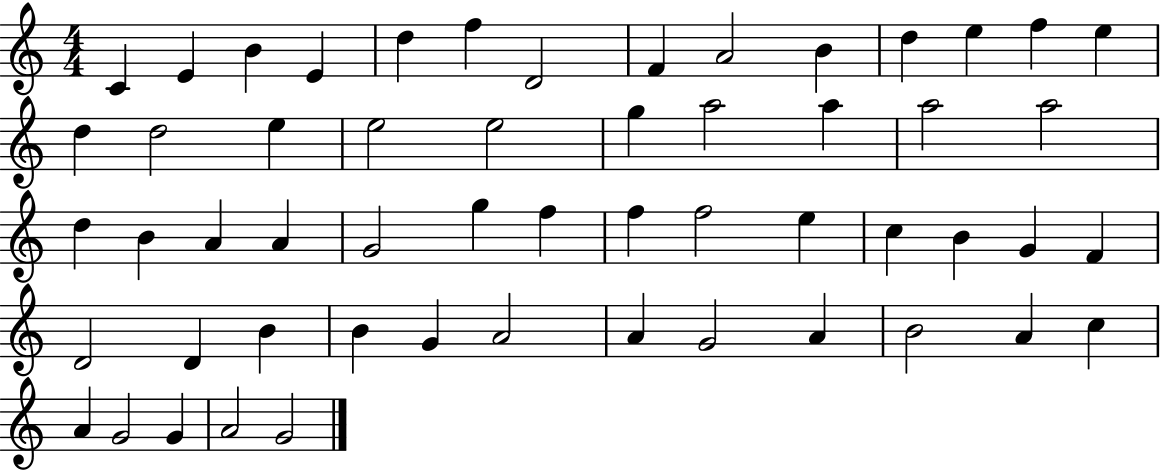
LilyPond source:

{
  \clef treble
  \numericTimeSignature
  \time 4/4
  \key c \major
  c'4 e'4 b'4 e'4 | d''4 f''4 d'2 | f'4 a'2 b'4 | d''4 e''4 f''4 e''4 | \break d''4 d''2 e''4 | e''2 e''2 | g''4 a''2 a''4 | a''2 a''2 | \break d''4 b'4 a'4 a'4 | g'2 g''4 f''4 | f''4 f''2 e''4 | c''4 b'4 g'4 f'4 | \break d'2 d'4 b'4 | b'4 g'4 a'2 | a'4 g'2 a'4 | b'2 a'4 c''4 | \break a'4 g'2 g'4 | a'2 g'2 | \bar "|."
}